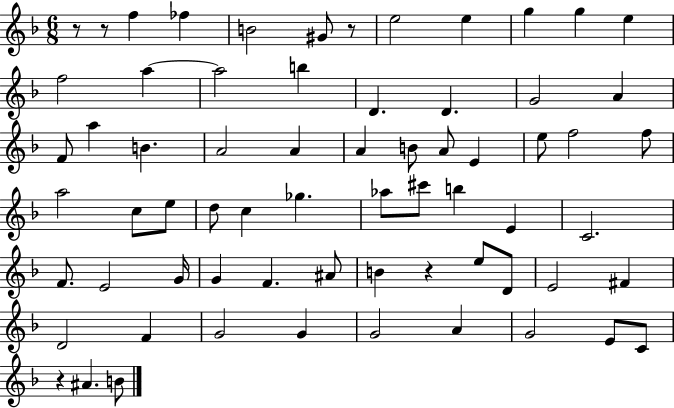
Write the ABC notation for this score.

X:1
T:
M:6/8
L:1/8
K:F
z z f2 _f2 | =B4 ^G z | e4 e2 | g2 g2 e2 |
f4 a2- | a4 =b2 | D3 D3 | G4 A2 |
F a2 =B3 | A4 A2 | A2 =B A E2 | e f4 f |
a4 c e | d c2 _g3 | _a ^c' =b2 E2 | C6 |
F3/2 E4 G/2 | G2 F3 ^A | =B2 z2 e D | E4 ^F2 |
D4 F2 | G4 G2 | G4 A2 | G4 E C |
z2 ^A3 =B |]